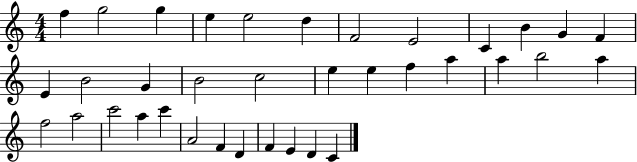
X:1
T:
M:4/4
L:1/8
K:C
f2 g4 g2 | e2 e4 d2 | F4 E4 | C2 B2 G2 F2 |
E2 B4 G2 | B4 c4 | e2 e2 f2 a2 | a2 b4 a2 |
f4 a4 | c'4 a2 c'2 | A4 F2 D2 | F2 E2 D2 C2 |]